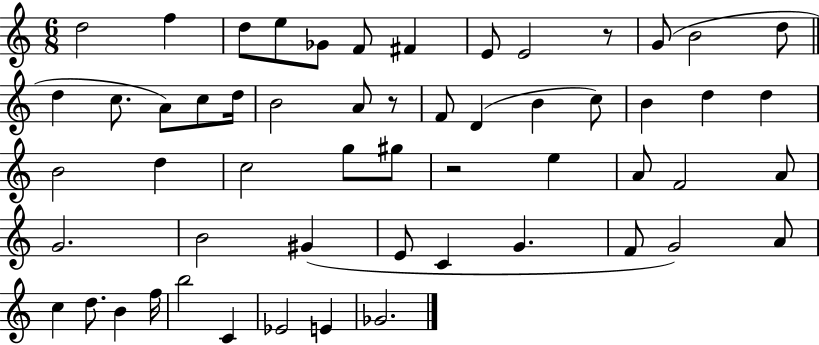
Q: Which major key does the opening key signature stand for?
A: C major